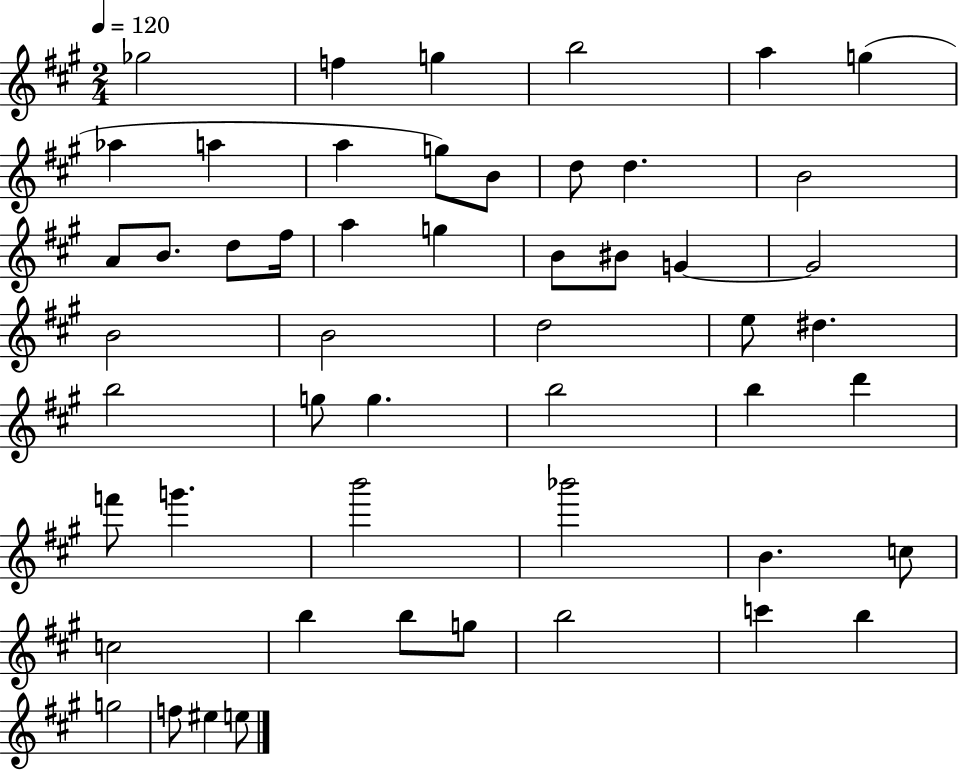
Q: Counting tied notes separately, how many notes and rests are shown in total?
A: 52